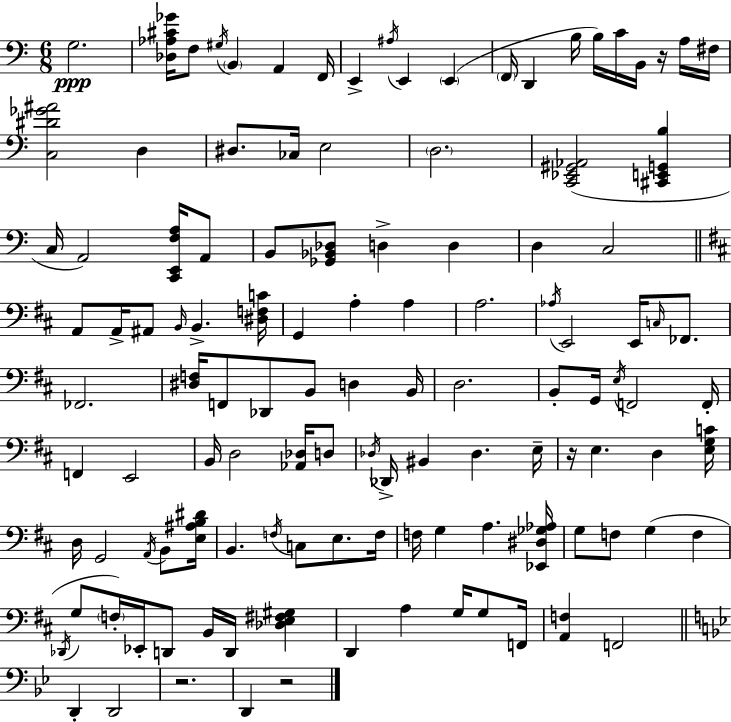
X:1
T:
M:6/8
L:1/8
K:Am clef=bass
!ppp!G,6 | [_D,_A,^C_G]/2 F, {/^G,/2} B,,2 =A,,2 F,,/2 | !accent!E,,2 {/^A,/2} E,,2 (E,,2 | F,,/2 D,,2 B,/2 B,/2) C/2 B,,/2 z/2 A,/2 ^F,/2 |
[C,^D_G^A]4 =D,2 | ^D,3/2 _C,/2 E,4 | D,6 | ([C,,_E,,^G,,_A,,]4 [^C,,=E,,=G,,B,]2 |
C,/2 A,,4) [C,,E,,F,A,]/2 A,, | B,, [_G,,_B,,_D,] !accent!=D,2 =D,2 | D,2 C,4 ||
K:Bm clef=bass
A,, !accent!A,,/2 ^A,, {B,,/2} !accent!B,,3 [^D,=F,=C]/2 | G,,2 .A,2 A,2 | A,6 | {/_A,/2} E,,4 E,,/2 {=C,/2} _F,,3/2 |
_F,,6 | [^D,=F,]/2 =F,, _D,, B,, =D,2 B,,/2 | D,6 | .B,, G,,/2 {/E,/2} =F,,4 .=F,,/2 |
=F,,2 E,,4 | B,,/2 D,4 [_A,,_D,]/2 =D, | {/_D,/2} !accent!_D,,/2 ^B,,2 _D,3 !tenuto!E,/2 | z/2 E,3 D,2 [E,G,=C]/2 |
D,/2 G,,4 {/A,,/2} B,, [E,^A,B,^D]/2 | B,,3 {/=F,/2} =C, E,3/2 =F,/2 | =F,/2 G,2 A,3 [_E,,^D,_G,_A,]/2 | G, =F, (G,2 =F,2 |
{/_D,,/2} G, .=F,/2) ._E,,/2 =D,, B,,/2 =D,,/2 [_D,=E,^F,^G,]2 | D,,2 A,2 G,/2 G, =F,,/2 | [A,,=F,]2 =F,,4 ||
K:Bb clef=bass
.D,,2 D,,4 | z6 | D,,2 z4 |]